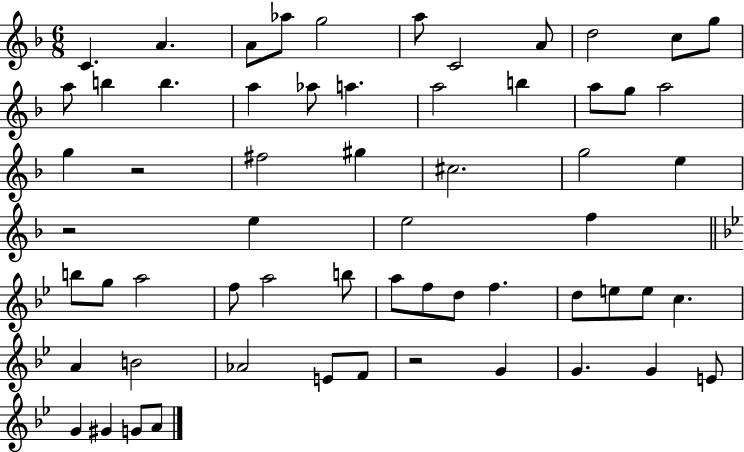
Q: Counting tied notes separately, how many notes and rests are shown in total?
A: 61